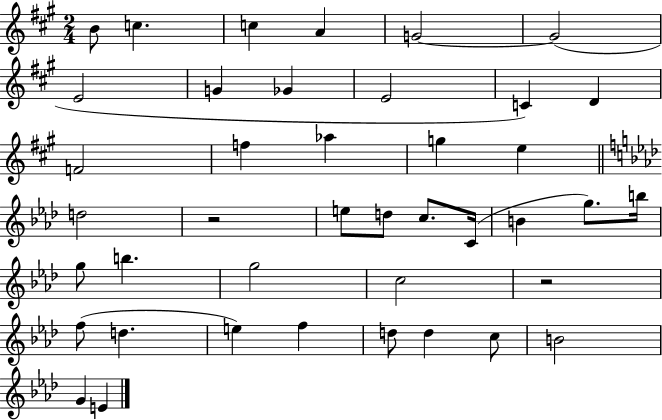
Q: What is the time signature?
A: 2/4